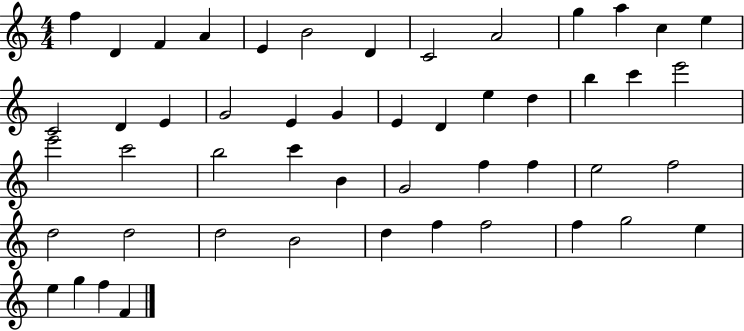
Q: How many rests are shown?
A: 0